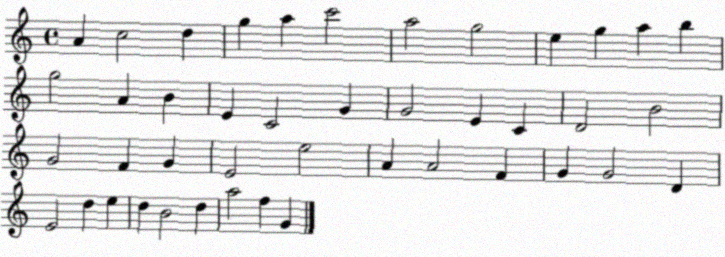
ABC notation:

X:1
T:
M:C
L:1/8
K:C
A2 c4 d2 | g2 a2 c'4 | a4 g4 | e2 g2 a2 b2 |
g4 A2 B2 | E2 C4 G2 | G4 E2 C2 | D4 B4 |
G4 F2 G2 | E4 e4 | A2 A4 F2 | G2 G4 D2 |
E4 d2 e2 | d2 B4 d2 | a4 f2 G2 |]